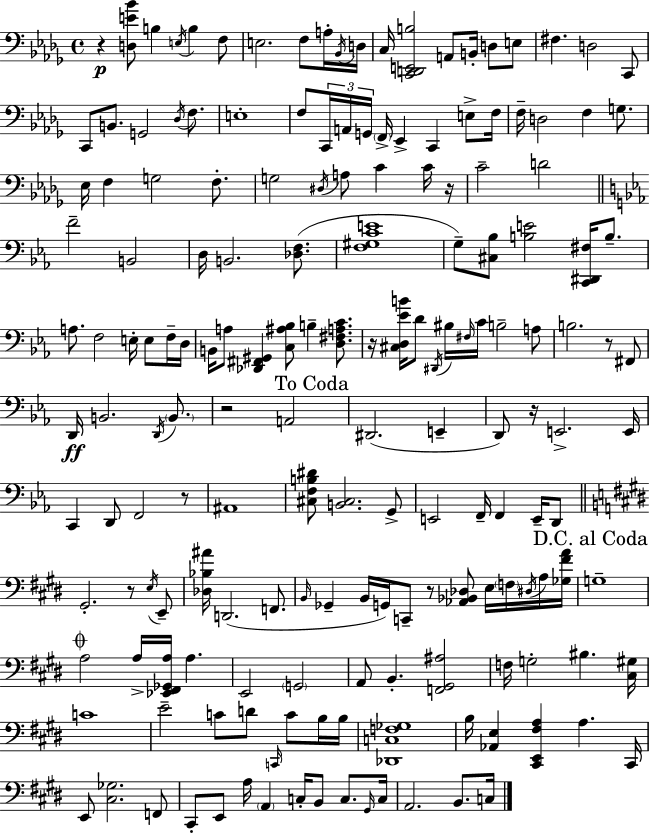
{
  \clef bass
  \time 4/4
  \defaultTimeSignature
  \key bes \minor
  r4\p <d e' bes'>8 b4 \acciaccatura { e16 } b4 f8 | e2. f8 a16-. \acciaccatura { bes,16 } d16 | c16 <c, d, e, b>2 a,8 b,16-. d8 e8 | fis4. d2 c,8 | \break c,8 b,8. g,2 \acciaccatura { des16 } f8. | e1-. | f8 \tuplet 3/2 { c,16 a,16 g,16 } \parenthesize f,16-> ees,4-> c,4 e8-> f16 | f16-- d2 f4 g8. | \break ees16 f4 g2 f8.-. | g2 \acciaccatura { dis16 } a8 c'4 c'16 r16 | c'2-- d'2 | \bar "||" \break \key ees \major f'2-- b,2 | d16 b,2. <des f>8.( | <f gis c' e'>1 | g8--) <cis bes>8 <b e'>2 <c, dis, fis>16 b8.-- | \break a8. f2 e16-. e8 f16-- d16 | b,16 a8 <des, fis, gis,>4 <c ais bes>8 b4-- <d fis a c'>8. | r16 <cis d ees' b'>16 d'8 \acciaccatura { dis,16 } bis16 \grace { fis16 } c'16 b2-- a8 | b2. r8 fis,8 | \break d,16\ff b,2. \acciaccatura { d,16 } \parenthesize b,8. | r2 a,2 | \once \override Score.RehearsalMark.break-visibility = #begin-of-line-invisible \once \override Score.RehearsalMark.self-alignment-X = #RIGHT \mark "To Coda" dis,2.( e,4-- | d,8) r16 e,2.-> e,16 | \break c,4 d,8 f,2 r8 | ais,1 | <cis f b dis'>8 <b, cis>2. g,8-> | e,2 f,16-- f,4 e,16-- d,8 | \break \bar "||" \break \key e \major gis,2.-. r8 \acciaccatura { e16 } e,8-- | <des bes ais'>16 d,2.( f,8. | \grace { b,16 } ges,4-- b,16 g,16) c,8-- r8 <aes, bes, des>8 e16 \parenthesize f16 \acciaccatura { dis16 } a16 <ges fis' a'>16 | g1-- | \break \once \override Score.RehearsalMark.break-visibility = #begin-of-line-invisible \once \override Score.RehearsalMark.self-alignment-X = #RIGHT \mark "D.C. al Coda" <>^\markup { \musicglyph "scripts.coda" } a2 a16-> <ees, fis, ges, a>16 a4. | e,2 \parenthesize g,2 | a,8 b,4.-. <f, gis, ais>2 | f16 g2-. bis4. <cis gis>16 | \break c'1 | e'2-- c'8 d'8 \grace { c,16 } c'8 b16 b16 | <des, c f ges>1 | b16 <aes, e>4 <cis, e, fis a>4 a4. cis,16 | \break e,8 <cis ges>2. f,8 | cis,8-. e,8 a16 \parenthesize a,4 c16-. b,8 c8. \grace { gis,16 } c16 | a,2. b,8. c16 | \bar "|."
}